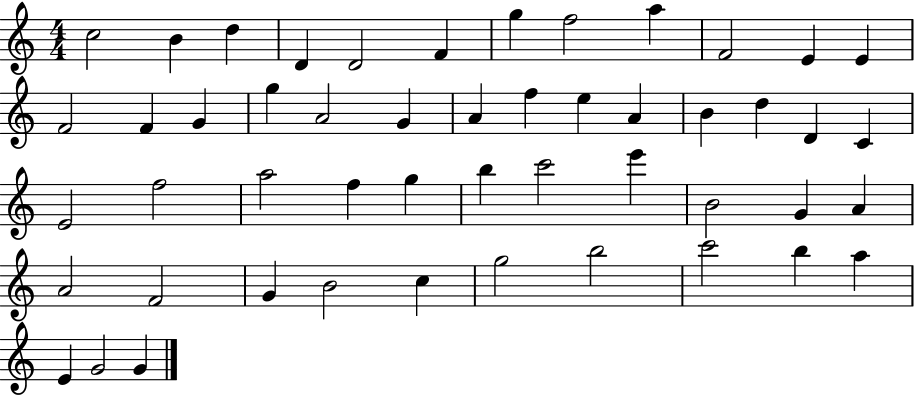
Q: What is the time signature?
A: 4/4